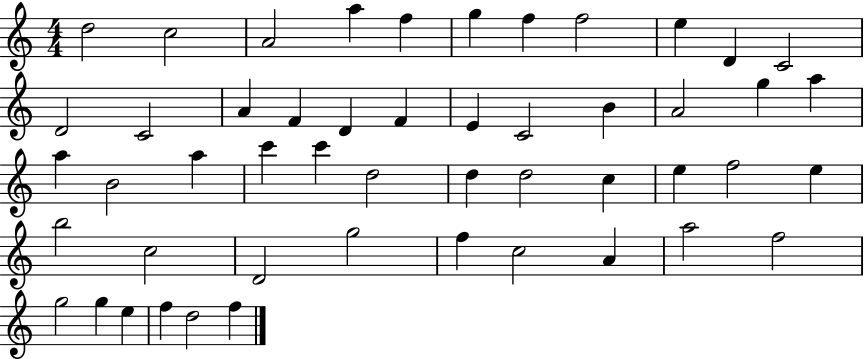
X:1
T:
M:4/4
L:1/8
K:C
d4 c4 | A4 a2 f2 | g2 f2 f4 | e2 D2 C4 |
D4 C4 | A2 F2 D2 F2 | E2 C4 B2 | A4 g2 a2 |
a2 B4 a2 | c'2 c'2 d4 | d2 d4 c2 | e2 f4 e2 |
b4 c4 | D4 g4 | f2 c4 A2 | a4 f4 |
g4 g2 e2 | f2 d4 f2 |]